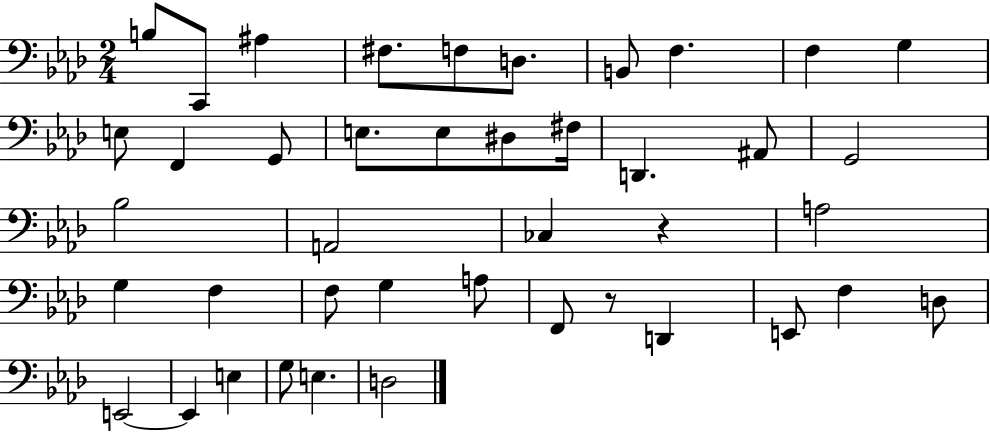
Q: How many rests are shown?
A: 2